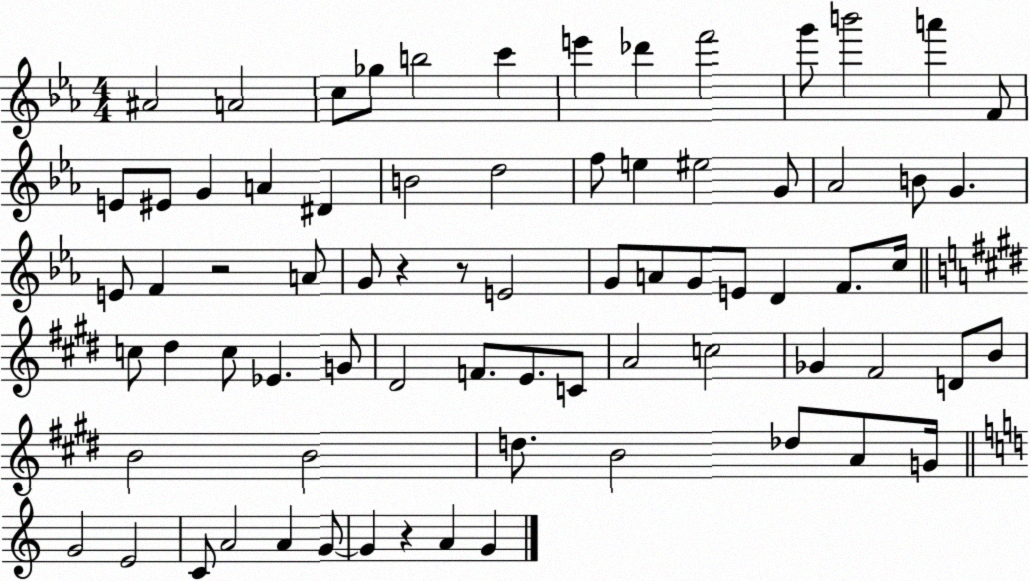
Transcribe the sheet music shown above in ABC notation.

X:1
T:
M:4/4
L:1/8
K:Eb
^A4 =A4 | c _g =b4 c'2 | =e'2 _d'2 f'4 | g' =b'4 =a'2 F |
=E ^E G2 =A2 ^D2 | =B4 d4 | f =e2 ^e4 G | A4 =B G3 |
=E F2 z4 =A | G z2 z =E4 | G =A G =E D2 F3/2 c/2 ||
K:E
=c d2 =c _E3 =G | D4 =F3/2 E3/2 =C | A4 =c4 | _G2 F4 =D B |
B4 B4 | =d3/2 B4 _d A =G/2 ||
K:C
G4 E4 | C A4 A2 G- | G2 z2 A2 G2 |]